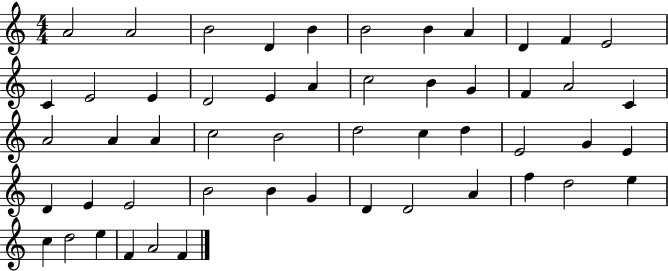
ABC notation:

X:1
T:
M:4/4
L:1/8
K:C
A4 A4 | B4 D2 B2 | B4 B2 A2 | D2 F2 E4 |
C2 E4 E2 | D4 E2 A2 | c4 B2 G2 | F2 A4 C2 |
A4 A2 A2 | c4 B4 | d4 c2 d2 | E4 G2 E2 |
D2 E2 E4 | B4 B2 G2 | D2 D4 A2 | f2 d4 e2 |
c2 d4 e2 | F2 A4 F2 |]